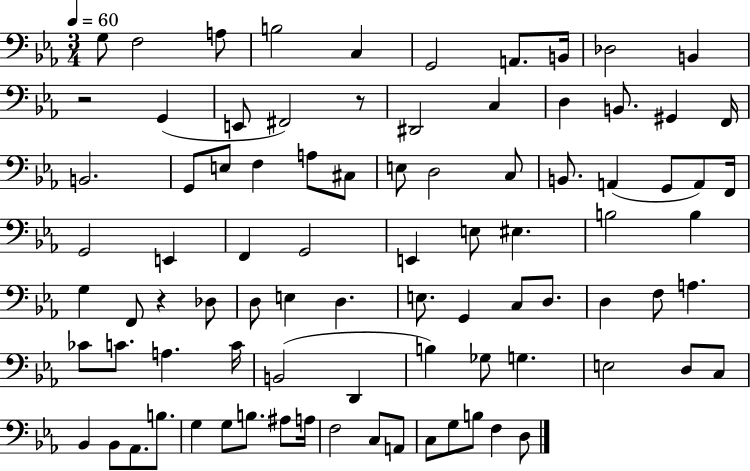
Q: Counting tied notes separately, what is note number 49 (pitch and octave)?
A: E3